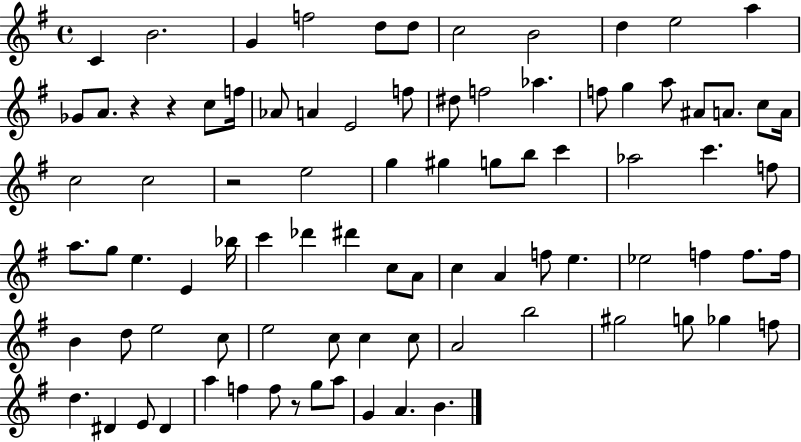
X:1
T:
M:C
L:1/8
K:G
C2 B6 | G2 =f4 d d | c4 B4 | d2 e4 a2 |
_G A3/2 z2 z2 c =f/2 | _A =A2 E4 =f | ^d =f4 _a3 | =f g2 a ^A =A3/2 c =A/2 |
c4 c4 | z4 e4 | g2 ^g2 =g b c'2 | _a4 c'3 =f |
a3/2 g e3 E2 _b/2 | c'2 _d'2 ^d'2 c A | c2 A2 =f e3 | _e4 =f2 =f3/2 =f/2 |
B2 d e4 c | e4 c c2 c | A4 b4 | ^g4 =g _g2 =f |
d3 ^D2 E ^D2 | a2 =f2 =f z g a | G2 A3 B3 |]